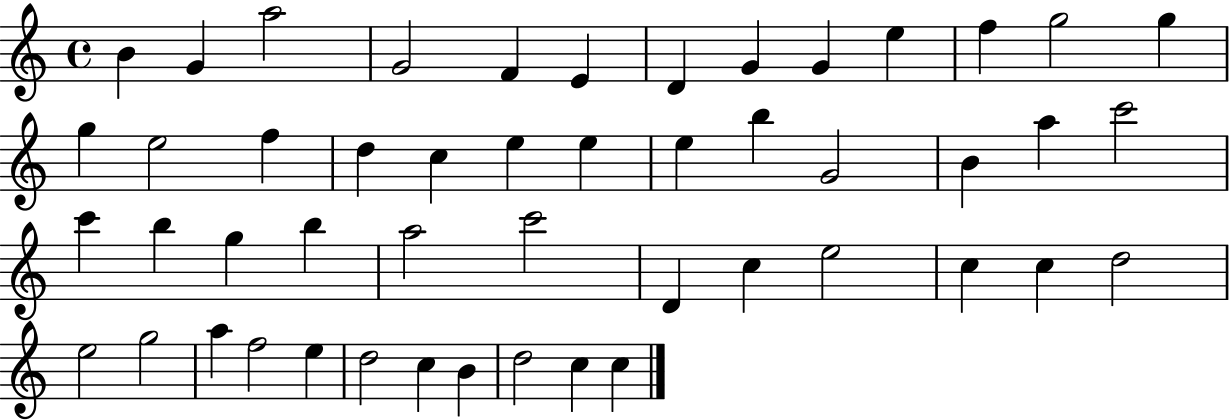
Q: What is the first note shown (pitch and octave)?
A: B4